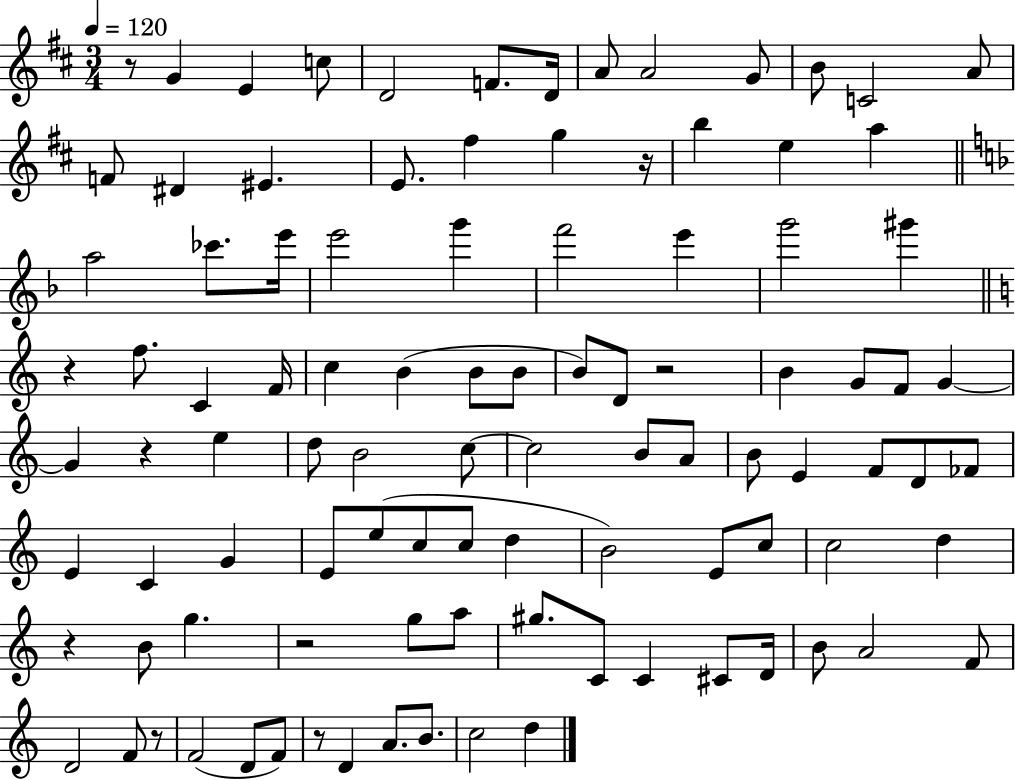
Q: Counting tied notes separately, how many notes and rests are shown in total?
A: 100